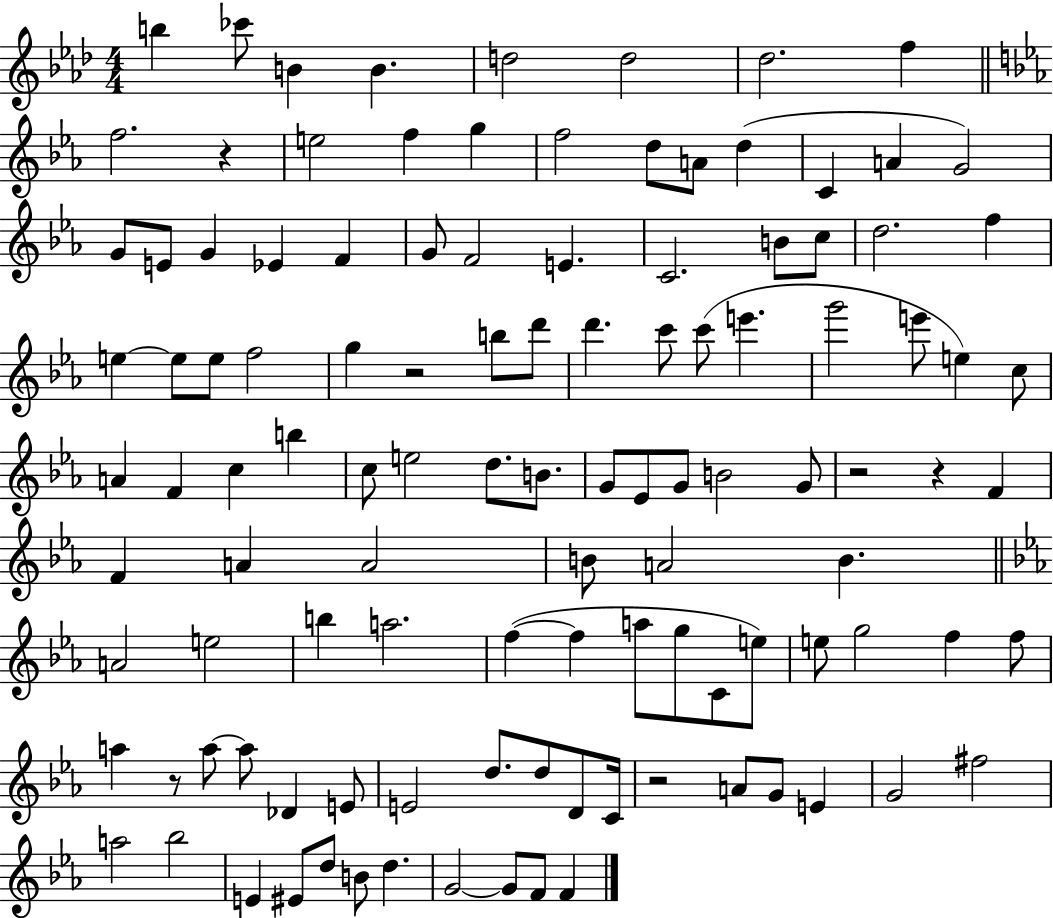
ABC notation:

X:1
T:
M:4/4
L:1/8
K:Ab
=b2 _c' =B2 =B3 | =d4 =d4 | d6 f2 ||
K:Eb
f6 z2 | =e4 f2 g2 | f4 d =A (d2 | C2 =A2 G4) |
G =E G2 _E2 F2 | G F4 =E3 | C6 =B c | d6 f2 |
=e2- =e =e f4 | g2 z4 =b d' | d'3 c' (c' =e'3 | g'4 =e' =e2) c |
=A2 F2 c2 =b2 | c =e4 d3/2 =B3/2 | G E G =B4 G | z4 z2 F2 |
F2 =A2 =A4 | =B =A4 =B3 ||
K:Cm
=A4 =e4 | =b2 =a6 | (f2- f2 =a g C =e) | =e g4 f2 f |
=a2 z =a- =a _D2 =E | =E4 d3/2 d D C/2 | z4 =A G =E2 | G4 ^f4 |
=a4 b4 | =E2 ^E d =B d3 | G4- G F F2 |]